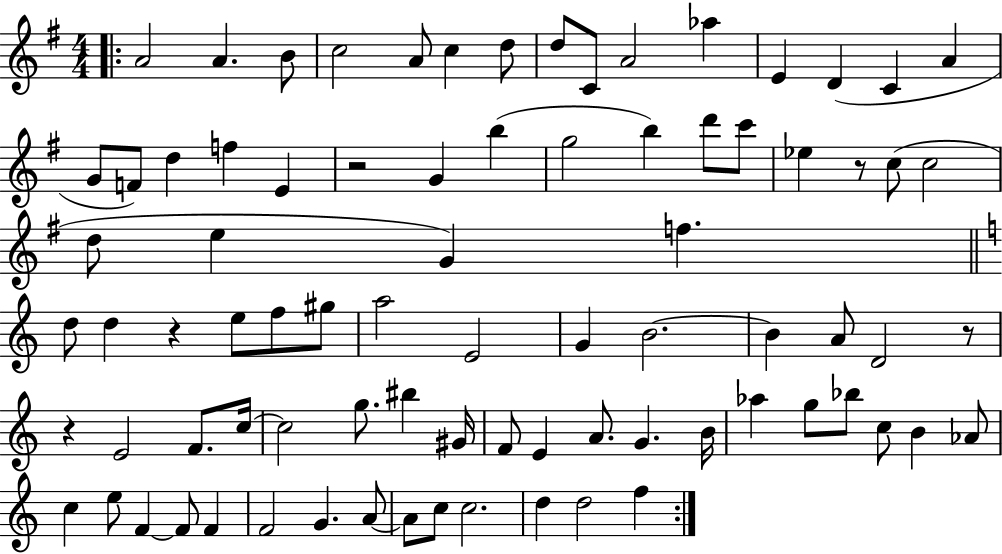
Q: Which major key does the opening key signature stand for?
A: G major